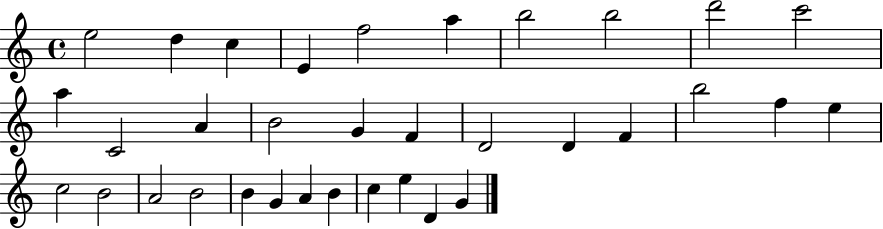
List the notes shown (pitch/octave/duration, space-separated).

E5/h D5/q C5/q E4/q F5/h A5/q B5/h B5/h D6/h C6/h A5/q C4/h A4/q B4/h G4/q F4/q D4/h D4/q F4/q B5/h F5/q E5/q C5/h B4/h A4/h B4/h B4/q G4/q A4/q B4/q C5/q E5/q D4/q G4/q